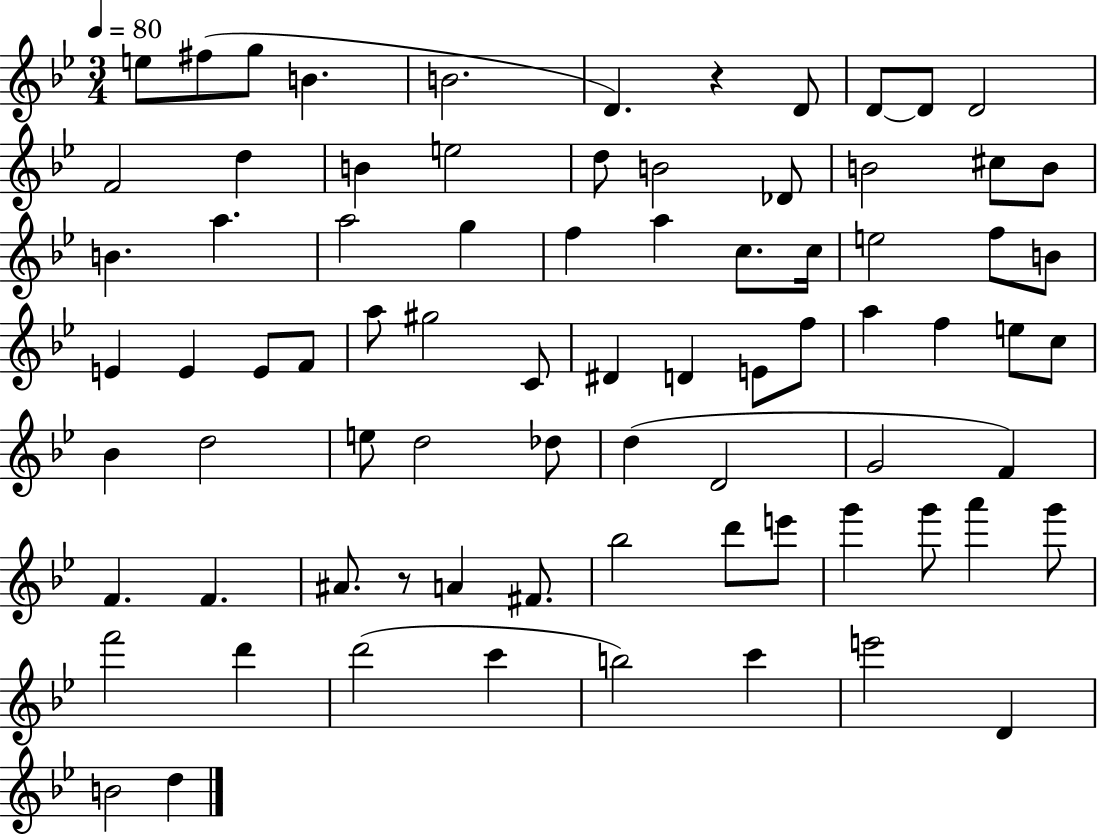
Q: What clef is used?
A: treble